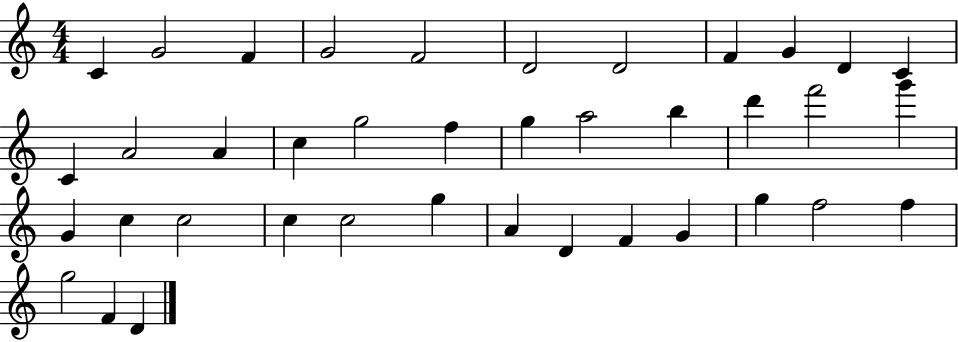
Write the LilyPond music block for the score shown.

{
  \clef treble
  \numericTimeSignature
  \time 4/4
  \key c \major
  c'4 g'2 f'4 | g'2 f'2 | d'2 d'2 | f'4 g'4 d'4 c'4 | \break c'4 a'2 a'4 | c''4 g''2 f''4 | g''4 a''2 b''4 | d'''4 f'''2 g'''4 | \break g'4 c''4 c''2 | c''4 c''2 g''4 | a'4 d'4 f'4 g'4 | g''4 f''2 f''4 | \break g''2 f'4 d'4 | \bar "|."
}